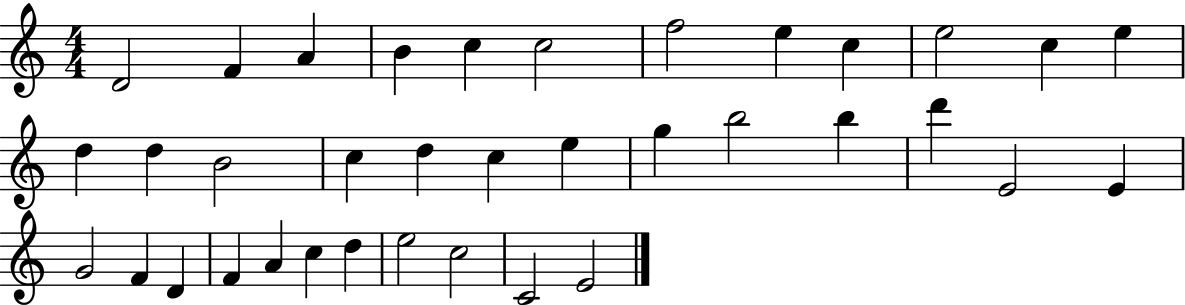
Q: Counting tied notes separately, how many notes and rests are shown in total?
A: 36